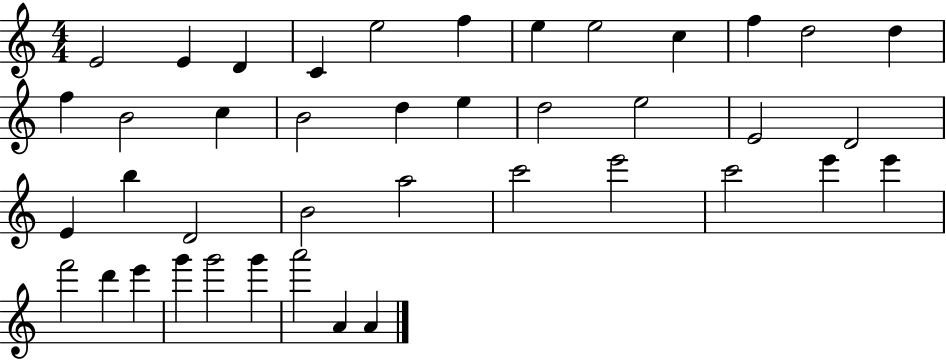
X:1
T:
M:4/4
L:1/8
K:C
E4 E2 D2 | C2 e4 f2 | e2 e4 c2 | f2 d4 d2 |
f2 B4 c2 | B4 d2 e2 | d4 e4 | E4 D4 |
E2 b2 D4 | B4 a4 | c'4 e'4 | c'4 e'2 e'2 |
f'4 d'2 e'2 | g'2 g'4 g'2 | a'4 A2 A2 |]